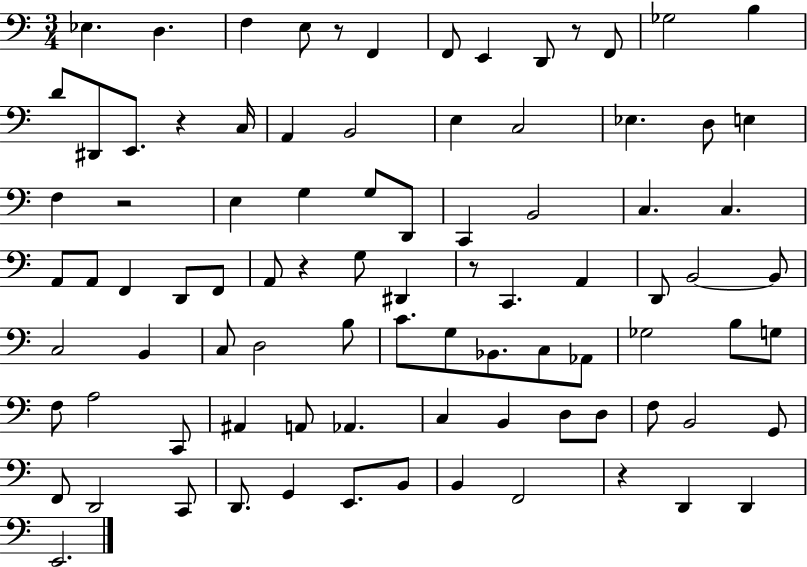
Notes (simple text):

Eb3/q. D3/q. F3/q E3/e R/e F2/q F2/e E2/q D2/e R/e F2/e Gb3/h B3/q D4/e D#2/e E2/e. R/q C3/s A2/q B2/h E3/q C3/h Eb3/q. D3/e E3/q F3/q R/h E3/q G3/q G3/e D2/e C2/q B2/h C3/q. C3/q. A2/e A2/e F2/q D2/e F2/e A2/e R/q G3/e D#2/q R/e C2/q. A2/q D2/e B2/h B2/e C3/h B2/q C3/e D3/h B3/e C4/e. G3/e Bb2/e. C3/e Ab2/e Gb3/h B3/e G3/e F3/e A3/h C2/e A#2/q A2/e Ab2/q. C3/q B2/q D3/e D3/e F3/e B2/h G2/e F2/e D2/h C2/e D2/e. G2/q E2/e. B2/e B2/q F2/h R/q D2/q D2/q E2/h.